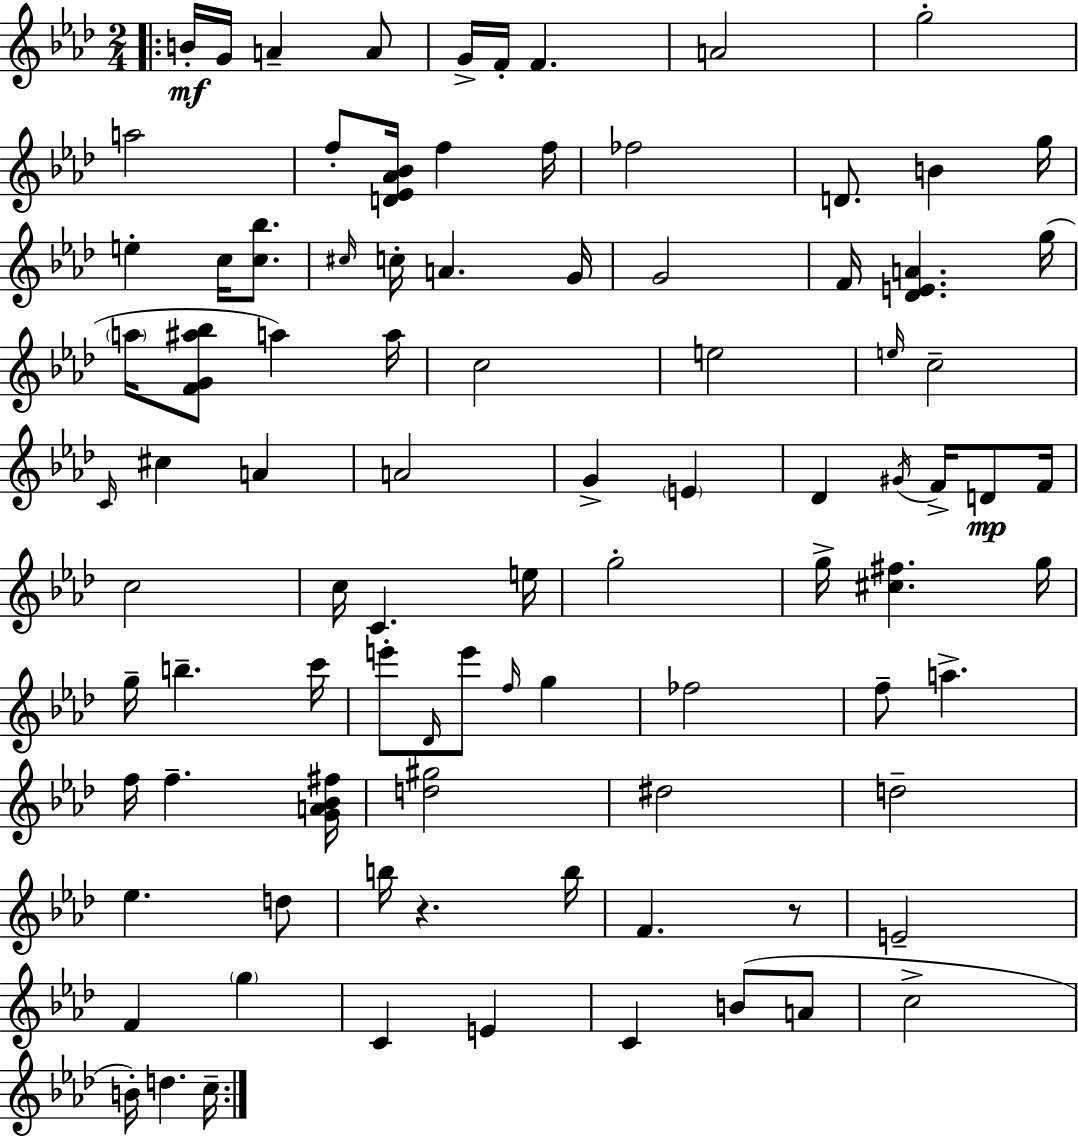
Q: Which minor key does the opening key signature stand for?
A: F minor